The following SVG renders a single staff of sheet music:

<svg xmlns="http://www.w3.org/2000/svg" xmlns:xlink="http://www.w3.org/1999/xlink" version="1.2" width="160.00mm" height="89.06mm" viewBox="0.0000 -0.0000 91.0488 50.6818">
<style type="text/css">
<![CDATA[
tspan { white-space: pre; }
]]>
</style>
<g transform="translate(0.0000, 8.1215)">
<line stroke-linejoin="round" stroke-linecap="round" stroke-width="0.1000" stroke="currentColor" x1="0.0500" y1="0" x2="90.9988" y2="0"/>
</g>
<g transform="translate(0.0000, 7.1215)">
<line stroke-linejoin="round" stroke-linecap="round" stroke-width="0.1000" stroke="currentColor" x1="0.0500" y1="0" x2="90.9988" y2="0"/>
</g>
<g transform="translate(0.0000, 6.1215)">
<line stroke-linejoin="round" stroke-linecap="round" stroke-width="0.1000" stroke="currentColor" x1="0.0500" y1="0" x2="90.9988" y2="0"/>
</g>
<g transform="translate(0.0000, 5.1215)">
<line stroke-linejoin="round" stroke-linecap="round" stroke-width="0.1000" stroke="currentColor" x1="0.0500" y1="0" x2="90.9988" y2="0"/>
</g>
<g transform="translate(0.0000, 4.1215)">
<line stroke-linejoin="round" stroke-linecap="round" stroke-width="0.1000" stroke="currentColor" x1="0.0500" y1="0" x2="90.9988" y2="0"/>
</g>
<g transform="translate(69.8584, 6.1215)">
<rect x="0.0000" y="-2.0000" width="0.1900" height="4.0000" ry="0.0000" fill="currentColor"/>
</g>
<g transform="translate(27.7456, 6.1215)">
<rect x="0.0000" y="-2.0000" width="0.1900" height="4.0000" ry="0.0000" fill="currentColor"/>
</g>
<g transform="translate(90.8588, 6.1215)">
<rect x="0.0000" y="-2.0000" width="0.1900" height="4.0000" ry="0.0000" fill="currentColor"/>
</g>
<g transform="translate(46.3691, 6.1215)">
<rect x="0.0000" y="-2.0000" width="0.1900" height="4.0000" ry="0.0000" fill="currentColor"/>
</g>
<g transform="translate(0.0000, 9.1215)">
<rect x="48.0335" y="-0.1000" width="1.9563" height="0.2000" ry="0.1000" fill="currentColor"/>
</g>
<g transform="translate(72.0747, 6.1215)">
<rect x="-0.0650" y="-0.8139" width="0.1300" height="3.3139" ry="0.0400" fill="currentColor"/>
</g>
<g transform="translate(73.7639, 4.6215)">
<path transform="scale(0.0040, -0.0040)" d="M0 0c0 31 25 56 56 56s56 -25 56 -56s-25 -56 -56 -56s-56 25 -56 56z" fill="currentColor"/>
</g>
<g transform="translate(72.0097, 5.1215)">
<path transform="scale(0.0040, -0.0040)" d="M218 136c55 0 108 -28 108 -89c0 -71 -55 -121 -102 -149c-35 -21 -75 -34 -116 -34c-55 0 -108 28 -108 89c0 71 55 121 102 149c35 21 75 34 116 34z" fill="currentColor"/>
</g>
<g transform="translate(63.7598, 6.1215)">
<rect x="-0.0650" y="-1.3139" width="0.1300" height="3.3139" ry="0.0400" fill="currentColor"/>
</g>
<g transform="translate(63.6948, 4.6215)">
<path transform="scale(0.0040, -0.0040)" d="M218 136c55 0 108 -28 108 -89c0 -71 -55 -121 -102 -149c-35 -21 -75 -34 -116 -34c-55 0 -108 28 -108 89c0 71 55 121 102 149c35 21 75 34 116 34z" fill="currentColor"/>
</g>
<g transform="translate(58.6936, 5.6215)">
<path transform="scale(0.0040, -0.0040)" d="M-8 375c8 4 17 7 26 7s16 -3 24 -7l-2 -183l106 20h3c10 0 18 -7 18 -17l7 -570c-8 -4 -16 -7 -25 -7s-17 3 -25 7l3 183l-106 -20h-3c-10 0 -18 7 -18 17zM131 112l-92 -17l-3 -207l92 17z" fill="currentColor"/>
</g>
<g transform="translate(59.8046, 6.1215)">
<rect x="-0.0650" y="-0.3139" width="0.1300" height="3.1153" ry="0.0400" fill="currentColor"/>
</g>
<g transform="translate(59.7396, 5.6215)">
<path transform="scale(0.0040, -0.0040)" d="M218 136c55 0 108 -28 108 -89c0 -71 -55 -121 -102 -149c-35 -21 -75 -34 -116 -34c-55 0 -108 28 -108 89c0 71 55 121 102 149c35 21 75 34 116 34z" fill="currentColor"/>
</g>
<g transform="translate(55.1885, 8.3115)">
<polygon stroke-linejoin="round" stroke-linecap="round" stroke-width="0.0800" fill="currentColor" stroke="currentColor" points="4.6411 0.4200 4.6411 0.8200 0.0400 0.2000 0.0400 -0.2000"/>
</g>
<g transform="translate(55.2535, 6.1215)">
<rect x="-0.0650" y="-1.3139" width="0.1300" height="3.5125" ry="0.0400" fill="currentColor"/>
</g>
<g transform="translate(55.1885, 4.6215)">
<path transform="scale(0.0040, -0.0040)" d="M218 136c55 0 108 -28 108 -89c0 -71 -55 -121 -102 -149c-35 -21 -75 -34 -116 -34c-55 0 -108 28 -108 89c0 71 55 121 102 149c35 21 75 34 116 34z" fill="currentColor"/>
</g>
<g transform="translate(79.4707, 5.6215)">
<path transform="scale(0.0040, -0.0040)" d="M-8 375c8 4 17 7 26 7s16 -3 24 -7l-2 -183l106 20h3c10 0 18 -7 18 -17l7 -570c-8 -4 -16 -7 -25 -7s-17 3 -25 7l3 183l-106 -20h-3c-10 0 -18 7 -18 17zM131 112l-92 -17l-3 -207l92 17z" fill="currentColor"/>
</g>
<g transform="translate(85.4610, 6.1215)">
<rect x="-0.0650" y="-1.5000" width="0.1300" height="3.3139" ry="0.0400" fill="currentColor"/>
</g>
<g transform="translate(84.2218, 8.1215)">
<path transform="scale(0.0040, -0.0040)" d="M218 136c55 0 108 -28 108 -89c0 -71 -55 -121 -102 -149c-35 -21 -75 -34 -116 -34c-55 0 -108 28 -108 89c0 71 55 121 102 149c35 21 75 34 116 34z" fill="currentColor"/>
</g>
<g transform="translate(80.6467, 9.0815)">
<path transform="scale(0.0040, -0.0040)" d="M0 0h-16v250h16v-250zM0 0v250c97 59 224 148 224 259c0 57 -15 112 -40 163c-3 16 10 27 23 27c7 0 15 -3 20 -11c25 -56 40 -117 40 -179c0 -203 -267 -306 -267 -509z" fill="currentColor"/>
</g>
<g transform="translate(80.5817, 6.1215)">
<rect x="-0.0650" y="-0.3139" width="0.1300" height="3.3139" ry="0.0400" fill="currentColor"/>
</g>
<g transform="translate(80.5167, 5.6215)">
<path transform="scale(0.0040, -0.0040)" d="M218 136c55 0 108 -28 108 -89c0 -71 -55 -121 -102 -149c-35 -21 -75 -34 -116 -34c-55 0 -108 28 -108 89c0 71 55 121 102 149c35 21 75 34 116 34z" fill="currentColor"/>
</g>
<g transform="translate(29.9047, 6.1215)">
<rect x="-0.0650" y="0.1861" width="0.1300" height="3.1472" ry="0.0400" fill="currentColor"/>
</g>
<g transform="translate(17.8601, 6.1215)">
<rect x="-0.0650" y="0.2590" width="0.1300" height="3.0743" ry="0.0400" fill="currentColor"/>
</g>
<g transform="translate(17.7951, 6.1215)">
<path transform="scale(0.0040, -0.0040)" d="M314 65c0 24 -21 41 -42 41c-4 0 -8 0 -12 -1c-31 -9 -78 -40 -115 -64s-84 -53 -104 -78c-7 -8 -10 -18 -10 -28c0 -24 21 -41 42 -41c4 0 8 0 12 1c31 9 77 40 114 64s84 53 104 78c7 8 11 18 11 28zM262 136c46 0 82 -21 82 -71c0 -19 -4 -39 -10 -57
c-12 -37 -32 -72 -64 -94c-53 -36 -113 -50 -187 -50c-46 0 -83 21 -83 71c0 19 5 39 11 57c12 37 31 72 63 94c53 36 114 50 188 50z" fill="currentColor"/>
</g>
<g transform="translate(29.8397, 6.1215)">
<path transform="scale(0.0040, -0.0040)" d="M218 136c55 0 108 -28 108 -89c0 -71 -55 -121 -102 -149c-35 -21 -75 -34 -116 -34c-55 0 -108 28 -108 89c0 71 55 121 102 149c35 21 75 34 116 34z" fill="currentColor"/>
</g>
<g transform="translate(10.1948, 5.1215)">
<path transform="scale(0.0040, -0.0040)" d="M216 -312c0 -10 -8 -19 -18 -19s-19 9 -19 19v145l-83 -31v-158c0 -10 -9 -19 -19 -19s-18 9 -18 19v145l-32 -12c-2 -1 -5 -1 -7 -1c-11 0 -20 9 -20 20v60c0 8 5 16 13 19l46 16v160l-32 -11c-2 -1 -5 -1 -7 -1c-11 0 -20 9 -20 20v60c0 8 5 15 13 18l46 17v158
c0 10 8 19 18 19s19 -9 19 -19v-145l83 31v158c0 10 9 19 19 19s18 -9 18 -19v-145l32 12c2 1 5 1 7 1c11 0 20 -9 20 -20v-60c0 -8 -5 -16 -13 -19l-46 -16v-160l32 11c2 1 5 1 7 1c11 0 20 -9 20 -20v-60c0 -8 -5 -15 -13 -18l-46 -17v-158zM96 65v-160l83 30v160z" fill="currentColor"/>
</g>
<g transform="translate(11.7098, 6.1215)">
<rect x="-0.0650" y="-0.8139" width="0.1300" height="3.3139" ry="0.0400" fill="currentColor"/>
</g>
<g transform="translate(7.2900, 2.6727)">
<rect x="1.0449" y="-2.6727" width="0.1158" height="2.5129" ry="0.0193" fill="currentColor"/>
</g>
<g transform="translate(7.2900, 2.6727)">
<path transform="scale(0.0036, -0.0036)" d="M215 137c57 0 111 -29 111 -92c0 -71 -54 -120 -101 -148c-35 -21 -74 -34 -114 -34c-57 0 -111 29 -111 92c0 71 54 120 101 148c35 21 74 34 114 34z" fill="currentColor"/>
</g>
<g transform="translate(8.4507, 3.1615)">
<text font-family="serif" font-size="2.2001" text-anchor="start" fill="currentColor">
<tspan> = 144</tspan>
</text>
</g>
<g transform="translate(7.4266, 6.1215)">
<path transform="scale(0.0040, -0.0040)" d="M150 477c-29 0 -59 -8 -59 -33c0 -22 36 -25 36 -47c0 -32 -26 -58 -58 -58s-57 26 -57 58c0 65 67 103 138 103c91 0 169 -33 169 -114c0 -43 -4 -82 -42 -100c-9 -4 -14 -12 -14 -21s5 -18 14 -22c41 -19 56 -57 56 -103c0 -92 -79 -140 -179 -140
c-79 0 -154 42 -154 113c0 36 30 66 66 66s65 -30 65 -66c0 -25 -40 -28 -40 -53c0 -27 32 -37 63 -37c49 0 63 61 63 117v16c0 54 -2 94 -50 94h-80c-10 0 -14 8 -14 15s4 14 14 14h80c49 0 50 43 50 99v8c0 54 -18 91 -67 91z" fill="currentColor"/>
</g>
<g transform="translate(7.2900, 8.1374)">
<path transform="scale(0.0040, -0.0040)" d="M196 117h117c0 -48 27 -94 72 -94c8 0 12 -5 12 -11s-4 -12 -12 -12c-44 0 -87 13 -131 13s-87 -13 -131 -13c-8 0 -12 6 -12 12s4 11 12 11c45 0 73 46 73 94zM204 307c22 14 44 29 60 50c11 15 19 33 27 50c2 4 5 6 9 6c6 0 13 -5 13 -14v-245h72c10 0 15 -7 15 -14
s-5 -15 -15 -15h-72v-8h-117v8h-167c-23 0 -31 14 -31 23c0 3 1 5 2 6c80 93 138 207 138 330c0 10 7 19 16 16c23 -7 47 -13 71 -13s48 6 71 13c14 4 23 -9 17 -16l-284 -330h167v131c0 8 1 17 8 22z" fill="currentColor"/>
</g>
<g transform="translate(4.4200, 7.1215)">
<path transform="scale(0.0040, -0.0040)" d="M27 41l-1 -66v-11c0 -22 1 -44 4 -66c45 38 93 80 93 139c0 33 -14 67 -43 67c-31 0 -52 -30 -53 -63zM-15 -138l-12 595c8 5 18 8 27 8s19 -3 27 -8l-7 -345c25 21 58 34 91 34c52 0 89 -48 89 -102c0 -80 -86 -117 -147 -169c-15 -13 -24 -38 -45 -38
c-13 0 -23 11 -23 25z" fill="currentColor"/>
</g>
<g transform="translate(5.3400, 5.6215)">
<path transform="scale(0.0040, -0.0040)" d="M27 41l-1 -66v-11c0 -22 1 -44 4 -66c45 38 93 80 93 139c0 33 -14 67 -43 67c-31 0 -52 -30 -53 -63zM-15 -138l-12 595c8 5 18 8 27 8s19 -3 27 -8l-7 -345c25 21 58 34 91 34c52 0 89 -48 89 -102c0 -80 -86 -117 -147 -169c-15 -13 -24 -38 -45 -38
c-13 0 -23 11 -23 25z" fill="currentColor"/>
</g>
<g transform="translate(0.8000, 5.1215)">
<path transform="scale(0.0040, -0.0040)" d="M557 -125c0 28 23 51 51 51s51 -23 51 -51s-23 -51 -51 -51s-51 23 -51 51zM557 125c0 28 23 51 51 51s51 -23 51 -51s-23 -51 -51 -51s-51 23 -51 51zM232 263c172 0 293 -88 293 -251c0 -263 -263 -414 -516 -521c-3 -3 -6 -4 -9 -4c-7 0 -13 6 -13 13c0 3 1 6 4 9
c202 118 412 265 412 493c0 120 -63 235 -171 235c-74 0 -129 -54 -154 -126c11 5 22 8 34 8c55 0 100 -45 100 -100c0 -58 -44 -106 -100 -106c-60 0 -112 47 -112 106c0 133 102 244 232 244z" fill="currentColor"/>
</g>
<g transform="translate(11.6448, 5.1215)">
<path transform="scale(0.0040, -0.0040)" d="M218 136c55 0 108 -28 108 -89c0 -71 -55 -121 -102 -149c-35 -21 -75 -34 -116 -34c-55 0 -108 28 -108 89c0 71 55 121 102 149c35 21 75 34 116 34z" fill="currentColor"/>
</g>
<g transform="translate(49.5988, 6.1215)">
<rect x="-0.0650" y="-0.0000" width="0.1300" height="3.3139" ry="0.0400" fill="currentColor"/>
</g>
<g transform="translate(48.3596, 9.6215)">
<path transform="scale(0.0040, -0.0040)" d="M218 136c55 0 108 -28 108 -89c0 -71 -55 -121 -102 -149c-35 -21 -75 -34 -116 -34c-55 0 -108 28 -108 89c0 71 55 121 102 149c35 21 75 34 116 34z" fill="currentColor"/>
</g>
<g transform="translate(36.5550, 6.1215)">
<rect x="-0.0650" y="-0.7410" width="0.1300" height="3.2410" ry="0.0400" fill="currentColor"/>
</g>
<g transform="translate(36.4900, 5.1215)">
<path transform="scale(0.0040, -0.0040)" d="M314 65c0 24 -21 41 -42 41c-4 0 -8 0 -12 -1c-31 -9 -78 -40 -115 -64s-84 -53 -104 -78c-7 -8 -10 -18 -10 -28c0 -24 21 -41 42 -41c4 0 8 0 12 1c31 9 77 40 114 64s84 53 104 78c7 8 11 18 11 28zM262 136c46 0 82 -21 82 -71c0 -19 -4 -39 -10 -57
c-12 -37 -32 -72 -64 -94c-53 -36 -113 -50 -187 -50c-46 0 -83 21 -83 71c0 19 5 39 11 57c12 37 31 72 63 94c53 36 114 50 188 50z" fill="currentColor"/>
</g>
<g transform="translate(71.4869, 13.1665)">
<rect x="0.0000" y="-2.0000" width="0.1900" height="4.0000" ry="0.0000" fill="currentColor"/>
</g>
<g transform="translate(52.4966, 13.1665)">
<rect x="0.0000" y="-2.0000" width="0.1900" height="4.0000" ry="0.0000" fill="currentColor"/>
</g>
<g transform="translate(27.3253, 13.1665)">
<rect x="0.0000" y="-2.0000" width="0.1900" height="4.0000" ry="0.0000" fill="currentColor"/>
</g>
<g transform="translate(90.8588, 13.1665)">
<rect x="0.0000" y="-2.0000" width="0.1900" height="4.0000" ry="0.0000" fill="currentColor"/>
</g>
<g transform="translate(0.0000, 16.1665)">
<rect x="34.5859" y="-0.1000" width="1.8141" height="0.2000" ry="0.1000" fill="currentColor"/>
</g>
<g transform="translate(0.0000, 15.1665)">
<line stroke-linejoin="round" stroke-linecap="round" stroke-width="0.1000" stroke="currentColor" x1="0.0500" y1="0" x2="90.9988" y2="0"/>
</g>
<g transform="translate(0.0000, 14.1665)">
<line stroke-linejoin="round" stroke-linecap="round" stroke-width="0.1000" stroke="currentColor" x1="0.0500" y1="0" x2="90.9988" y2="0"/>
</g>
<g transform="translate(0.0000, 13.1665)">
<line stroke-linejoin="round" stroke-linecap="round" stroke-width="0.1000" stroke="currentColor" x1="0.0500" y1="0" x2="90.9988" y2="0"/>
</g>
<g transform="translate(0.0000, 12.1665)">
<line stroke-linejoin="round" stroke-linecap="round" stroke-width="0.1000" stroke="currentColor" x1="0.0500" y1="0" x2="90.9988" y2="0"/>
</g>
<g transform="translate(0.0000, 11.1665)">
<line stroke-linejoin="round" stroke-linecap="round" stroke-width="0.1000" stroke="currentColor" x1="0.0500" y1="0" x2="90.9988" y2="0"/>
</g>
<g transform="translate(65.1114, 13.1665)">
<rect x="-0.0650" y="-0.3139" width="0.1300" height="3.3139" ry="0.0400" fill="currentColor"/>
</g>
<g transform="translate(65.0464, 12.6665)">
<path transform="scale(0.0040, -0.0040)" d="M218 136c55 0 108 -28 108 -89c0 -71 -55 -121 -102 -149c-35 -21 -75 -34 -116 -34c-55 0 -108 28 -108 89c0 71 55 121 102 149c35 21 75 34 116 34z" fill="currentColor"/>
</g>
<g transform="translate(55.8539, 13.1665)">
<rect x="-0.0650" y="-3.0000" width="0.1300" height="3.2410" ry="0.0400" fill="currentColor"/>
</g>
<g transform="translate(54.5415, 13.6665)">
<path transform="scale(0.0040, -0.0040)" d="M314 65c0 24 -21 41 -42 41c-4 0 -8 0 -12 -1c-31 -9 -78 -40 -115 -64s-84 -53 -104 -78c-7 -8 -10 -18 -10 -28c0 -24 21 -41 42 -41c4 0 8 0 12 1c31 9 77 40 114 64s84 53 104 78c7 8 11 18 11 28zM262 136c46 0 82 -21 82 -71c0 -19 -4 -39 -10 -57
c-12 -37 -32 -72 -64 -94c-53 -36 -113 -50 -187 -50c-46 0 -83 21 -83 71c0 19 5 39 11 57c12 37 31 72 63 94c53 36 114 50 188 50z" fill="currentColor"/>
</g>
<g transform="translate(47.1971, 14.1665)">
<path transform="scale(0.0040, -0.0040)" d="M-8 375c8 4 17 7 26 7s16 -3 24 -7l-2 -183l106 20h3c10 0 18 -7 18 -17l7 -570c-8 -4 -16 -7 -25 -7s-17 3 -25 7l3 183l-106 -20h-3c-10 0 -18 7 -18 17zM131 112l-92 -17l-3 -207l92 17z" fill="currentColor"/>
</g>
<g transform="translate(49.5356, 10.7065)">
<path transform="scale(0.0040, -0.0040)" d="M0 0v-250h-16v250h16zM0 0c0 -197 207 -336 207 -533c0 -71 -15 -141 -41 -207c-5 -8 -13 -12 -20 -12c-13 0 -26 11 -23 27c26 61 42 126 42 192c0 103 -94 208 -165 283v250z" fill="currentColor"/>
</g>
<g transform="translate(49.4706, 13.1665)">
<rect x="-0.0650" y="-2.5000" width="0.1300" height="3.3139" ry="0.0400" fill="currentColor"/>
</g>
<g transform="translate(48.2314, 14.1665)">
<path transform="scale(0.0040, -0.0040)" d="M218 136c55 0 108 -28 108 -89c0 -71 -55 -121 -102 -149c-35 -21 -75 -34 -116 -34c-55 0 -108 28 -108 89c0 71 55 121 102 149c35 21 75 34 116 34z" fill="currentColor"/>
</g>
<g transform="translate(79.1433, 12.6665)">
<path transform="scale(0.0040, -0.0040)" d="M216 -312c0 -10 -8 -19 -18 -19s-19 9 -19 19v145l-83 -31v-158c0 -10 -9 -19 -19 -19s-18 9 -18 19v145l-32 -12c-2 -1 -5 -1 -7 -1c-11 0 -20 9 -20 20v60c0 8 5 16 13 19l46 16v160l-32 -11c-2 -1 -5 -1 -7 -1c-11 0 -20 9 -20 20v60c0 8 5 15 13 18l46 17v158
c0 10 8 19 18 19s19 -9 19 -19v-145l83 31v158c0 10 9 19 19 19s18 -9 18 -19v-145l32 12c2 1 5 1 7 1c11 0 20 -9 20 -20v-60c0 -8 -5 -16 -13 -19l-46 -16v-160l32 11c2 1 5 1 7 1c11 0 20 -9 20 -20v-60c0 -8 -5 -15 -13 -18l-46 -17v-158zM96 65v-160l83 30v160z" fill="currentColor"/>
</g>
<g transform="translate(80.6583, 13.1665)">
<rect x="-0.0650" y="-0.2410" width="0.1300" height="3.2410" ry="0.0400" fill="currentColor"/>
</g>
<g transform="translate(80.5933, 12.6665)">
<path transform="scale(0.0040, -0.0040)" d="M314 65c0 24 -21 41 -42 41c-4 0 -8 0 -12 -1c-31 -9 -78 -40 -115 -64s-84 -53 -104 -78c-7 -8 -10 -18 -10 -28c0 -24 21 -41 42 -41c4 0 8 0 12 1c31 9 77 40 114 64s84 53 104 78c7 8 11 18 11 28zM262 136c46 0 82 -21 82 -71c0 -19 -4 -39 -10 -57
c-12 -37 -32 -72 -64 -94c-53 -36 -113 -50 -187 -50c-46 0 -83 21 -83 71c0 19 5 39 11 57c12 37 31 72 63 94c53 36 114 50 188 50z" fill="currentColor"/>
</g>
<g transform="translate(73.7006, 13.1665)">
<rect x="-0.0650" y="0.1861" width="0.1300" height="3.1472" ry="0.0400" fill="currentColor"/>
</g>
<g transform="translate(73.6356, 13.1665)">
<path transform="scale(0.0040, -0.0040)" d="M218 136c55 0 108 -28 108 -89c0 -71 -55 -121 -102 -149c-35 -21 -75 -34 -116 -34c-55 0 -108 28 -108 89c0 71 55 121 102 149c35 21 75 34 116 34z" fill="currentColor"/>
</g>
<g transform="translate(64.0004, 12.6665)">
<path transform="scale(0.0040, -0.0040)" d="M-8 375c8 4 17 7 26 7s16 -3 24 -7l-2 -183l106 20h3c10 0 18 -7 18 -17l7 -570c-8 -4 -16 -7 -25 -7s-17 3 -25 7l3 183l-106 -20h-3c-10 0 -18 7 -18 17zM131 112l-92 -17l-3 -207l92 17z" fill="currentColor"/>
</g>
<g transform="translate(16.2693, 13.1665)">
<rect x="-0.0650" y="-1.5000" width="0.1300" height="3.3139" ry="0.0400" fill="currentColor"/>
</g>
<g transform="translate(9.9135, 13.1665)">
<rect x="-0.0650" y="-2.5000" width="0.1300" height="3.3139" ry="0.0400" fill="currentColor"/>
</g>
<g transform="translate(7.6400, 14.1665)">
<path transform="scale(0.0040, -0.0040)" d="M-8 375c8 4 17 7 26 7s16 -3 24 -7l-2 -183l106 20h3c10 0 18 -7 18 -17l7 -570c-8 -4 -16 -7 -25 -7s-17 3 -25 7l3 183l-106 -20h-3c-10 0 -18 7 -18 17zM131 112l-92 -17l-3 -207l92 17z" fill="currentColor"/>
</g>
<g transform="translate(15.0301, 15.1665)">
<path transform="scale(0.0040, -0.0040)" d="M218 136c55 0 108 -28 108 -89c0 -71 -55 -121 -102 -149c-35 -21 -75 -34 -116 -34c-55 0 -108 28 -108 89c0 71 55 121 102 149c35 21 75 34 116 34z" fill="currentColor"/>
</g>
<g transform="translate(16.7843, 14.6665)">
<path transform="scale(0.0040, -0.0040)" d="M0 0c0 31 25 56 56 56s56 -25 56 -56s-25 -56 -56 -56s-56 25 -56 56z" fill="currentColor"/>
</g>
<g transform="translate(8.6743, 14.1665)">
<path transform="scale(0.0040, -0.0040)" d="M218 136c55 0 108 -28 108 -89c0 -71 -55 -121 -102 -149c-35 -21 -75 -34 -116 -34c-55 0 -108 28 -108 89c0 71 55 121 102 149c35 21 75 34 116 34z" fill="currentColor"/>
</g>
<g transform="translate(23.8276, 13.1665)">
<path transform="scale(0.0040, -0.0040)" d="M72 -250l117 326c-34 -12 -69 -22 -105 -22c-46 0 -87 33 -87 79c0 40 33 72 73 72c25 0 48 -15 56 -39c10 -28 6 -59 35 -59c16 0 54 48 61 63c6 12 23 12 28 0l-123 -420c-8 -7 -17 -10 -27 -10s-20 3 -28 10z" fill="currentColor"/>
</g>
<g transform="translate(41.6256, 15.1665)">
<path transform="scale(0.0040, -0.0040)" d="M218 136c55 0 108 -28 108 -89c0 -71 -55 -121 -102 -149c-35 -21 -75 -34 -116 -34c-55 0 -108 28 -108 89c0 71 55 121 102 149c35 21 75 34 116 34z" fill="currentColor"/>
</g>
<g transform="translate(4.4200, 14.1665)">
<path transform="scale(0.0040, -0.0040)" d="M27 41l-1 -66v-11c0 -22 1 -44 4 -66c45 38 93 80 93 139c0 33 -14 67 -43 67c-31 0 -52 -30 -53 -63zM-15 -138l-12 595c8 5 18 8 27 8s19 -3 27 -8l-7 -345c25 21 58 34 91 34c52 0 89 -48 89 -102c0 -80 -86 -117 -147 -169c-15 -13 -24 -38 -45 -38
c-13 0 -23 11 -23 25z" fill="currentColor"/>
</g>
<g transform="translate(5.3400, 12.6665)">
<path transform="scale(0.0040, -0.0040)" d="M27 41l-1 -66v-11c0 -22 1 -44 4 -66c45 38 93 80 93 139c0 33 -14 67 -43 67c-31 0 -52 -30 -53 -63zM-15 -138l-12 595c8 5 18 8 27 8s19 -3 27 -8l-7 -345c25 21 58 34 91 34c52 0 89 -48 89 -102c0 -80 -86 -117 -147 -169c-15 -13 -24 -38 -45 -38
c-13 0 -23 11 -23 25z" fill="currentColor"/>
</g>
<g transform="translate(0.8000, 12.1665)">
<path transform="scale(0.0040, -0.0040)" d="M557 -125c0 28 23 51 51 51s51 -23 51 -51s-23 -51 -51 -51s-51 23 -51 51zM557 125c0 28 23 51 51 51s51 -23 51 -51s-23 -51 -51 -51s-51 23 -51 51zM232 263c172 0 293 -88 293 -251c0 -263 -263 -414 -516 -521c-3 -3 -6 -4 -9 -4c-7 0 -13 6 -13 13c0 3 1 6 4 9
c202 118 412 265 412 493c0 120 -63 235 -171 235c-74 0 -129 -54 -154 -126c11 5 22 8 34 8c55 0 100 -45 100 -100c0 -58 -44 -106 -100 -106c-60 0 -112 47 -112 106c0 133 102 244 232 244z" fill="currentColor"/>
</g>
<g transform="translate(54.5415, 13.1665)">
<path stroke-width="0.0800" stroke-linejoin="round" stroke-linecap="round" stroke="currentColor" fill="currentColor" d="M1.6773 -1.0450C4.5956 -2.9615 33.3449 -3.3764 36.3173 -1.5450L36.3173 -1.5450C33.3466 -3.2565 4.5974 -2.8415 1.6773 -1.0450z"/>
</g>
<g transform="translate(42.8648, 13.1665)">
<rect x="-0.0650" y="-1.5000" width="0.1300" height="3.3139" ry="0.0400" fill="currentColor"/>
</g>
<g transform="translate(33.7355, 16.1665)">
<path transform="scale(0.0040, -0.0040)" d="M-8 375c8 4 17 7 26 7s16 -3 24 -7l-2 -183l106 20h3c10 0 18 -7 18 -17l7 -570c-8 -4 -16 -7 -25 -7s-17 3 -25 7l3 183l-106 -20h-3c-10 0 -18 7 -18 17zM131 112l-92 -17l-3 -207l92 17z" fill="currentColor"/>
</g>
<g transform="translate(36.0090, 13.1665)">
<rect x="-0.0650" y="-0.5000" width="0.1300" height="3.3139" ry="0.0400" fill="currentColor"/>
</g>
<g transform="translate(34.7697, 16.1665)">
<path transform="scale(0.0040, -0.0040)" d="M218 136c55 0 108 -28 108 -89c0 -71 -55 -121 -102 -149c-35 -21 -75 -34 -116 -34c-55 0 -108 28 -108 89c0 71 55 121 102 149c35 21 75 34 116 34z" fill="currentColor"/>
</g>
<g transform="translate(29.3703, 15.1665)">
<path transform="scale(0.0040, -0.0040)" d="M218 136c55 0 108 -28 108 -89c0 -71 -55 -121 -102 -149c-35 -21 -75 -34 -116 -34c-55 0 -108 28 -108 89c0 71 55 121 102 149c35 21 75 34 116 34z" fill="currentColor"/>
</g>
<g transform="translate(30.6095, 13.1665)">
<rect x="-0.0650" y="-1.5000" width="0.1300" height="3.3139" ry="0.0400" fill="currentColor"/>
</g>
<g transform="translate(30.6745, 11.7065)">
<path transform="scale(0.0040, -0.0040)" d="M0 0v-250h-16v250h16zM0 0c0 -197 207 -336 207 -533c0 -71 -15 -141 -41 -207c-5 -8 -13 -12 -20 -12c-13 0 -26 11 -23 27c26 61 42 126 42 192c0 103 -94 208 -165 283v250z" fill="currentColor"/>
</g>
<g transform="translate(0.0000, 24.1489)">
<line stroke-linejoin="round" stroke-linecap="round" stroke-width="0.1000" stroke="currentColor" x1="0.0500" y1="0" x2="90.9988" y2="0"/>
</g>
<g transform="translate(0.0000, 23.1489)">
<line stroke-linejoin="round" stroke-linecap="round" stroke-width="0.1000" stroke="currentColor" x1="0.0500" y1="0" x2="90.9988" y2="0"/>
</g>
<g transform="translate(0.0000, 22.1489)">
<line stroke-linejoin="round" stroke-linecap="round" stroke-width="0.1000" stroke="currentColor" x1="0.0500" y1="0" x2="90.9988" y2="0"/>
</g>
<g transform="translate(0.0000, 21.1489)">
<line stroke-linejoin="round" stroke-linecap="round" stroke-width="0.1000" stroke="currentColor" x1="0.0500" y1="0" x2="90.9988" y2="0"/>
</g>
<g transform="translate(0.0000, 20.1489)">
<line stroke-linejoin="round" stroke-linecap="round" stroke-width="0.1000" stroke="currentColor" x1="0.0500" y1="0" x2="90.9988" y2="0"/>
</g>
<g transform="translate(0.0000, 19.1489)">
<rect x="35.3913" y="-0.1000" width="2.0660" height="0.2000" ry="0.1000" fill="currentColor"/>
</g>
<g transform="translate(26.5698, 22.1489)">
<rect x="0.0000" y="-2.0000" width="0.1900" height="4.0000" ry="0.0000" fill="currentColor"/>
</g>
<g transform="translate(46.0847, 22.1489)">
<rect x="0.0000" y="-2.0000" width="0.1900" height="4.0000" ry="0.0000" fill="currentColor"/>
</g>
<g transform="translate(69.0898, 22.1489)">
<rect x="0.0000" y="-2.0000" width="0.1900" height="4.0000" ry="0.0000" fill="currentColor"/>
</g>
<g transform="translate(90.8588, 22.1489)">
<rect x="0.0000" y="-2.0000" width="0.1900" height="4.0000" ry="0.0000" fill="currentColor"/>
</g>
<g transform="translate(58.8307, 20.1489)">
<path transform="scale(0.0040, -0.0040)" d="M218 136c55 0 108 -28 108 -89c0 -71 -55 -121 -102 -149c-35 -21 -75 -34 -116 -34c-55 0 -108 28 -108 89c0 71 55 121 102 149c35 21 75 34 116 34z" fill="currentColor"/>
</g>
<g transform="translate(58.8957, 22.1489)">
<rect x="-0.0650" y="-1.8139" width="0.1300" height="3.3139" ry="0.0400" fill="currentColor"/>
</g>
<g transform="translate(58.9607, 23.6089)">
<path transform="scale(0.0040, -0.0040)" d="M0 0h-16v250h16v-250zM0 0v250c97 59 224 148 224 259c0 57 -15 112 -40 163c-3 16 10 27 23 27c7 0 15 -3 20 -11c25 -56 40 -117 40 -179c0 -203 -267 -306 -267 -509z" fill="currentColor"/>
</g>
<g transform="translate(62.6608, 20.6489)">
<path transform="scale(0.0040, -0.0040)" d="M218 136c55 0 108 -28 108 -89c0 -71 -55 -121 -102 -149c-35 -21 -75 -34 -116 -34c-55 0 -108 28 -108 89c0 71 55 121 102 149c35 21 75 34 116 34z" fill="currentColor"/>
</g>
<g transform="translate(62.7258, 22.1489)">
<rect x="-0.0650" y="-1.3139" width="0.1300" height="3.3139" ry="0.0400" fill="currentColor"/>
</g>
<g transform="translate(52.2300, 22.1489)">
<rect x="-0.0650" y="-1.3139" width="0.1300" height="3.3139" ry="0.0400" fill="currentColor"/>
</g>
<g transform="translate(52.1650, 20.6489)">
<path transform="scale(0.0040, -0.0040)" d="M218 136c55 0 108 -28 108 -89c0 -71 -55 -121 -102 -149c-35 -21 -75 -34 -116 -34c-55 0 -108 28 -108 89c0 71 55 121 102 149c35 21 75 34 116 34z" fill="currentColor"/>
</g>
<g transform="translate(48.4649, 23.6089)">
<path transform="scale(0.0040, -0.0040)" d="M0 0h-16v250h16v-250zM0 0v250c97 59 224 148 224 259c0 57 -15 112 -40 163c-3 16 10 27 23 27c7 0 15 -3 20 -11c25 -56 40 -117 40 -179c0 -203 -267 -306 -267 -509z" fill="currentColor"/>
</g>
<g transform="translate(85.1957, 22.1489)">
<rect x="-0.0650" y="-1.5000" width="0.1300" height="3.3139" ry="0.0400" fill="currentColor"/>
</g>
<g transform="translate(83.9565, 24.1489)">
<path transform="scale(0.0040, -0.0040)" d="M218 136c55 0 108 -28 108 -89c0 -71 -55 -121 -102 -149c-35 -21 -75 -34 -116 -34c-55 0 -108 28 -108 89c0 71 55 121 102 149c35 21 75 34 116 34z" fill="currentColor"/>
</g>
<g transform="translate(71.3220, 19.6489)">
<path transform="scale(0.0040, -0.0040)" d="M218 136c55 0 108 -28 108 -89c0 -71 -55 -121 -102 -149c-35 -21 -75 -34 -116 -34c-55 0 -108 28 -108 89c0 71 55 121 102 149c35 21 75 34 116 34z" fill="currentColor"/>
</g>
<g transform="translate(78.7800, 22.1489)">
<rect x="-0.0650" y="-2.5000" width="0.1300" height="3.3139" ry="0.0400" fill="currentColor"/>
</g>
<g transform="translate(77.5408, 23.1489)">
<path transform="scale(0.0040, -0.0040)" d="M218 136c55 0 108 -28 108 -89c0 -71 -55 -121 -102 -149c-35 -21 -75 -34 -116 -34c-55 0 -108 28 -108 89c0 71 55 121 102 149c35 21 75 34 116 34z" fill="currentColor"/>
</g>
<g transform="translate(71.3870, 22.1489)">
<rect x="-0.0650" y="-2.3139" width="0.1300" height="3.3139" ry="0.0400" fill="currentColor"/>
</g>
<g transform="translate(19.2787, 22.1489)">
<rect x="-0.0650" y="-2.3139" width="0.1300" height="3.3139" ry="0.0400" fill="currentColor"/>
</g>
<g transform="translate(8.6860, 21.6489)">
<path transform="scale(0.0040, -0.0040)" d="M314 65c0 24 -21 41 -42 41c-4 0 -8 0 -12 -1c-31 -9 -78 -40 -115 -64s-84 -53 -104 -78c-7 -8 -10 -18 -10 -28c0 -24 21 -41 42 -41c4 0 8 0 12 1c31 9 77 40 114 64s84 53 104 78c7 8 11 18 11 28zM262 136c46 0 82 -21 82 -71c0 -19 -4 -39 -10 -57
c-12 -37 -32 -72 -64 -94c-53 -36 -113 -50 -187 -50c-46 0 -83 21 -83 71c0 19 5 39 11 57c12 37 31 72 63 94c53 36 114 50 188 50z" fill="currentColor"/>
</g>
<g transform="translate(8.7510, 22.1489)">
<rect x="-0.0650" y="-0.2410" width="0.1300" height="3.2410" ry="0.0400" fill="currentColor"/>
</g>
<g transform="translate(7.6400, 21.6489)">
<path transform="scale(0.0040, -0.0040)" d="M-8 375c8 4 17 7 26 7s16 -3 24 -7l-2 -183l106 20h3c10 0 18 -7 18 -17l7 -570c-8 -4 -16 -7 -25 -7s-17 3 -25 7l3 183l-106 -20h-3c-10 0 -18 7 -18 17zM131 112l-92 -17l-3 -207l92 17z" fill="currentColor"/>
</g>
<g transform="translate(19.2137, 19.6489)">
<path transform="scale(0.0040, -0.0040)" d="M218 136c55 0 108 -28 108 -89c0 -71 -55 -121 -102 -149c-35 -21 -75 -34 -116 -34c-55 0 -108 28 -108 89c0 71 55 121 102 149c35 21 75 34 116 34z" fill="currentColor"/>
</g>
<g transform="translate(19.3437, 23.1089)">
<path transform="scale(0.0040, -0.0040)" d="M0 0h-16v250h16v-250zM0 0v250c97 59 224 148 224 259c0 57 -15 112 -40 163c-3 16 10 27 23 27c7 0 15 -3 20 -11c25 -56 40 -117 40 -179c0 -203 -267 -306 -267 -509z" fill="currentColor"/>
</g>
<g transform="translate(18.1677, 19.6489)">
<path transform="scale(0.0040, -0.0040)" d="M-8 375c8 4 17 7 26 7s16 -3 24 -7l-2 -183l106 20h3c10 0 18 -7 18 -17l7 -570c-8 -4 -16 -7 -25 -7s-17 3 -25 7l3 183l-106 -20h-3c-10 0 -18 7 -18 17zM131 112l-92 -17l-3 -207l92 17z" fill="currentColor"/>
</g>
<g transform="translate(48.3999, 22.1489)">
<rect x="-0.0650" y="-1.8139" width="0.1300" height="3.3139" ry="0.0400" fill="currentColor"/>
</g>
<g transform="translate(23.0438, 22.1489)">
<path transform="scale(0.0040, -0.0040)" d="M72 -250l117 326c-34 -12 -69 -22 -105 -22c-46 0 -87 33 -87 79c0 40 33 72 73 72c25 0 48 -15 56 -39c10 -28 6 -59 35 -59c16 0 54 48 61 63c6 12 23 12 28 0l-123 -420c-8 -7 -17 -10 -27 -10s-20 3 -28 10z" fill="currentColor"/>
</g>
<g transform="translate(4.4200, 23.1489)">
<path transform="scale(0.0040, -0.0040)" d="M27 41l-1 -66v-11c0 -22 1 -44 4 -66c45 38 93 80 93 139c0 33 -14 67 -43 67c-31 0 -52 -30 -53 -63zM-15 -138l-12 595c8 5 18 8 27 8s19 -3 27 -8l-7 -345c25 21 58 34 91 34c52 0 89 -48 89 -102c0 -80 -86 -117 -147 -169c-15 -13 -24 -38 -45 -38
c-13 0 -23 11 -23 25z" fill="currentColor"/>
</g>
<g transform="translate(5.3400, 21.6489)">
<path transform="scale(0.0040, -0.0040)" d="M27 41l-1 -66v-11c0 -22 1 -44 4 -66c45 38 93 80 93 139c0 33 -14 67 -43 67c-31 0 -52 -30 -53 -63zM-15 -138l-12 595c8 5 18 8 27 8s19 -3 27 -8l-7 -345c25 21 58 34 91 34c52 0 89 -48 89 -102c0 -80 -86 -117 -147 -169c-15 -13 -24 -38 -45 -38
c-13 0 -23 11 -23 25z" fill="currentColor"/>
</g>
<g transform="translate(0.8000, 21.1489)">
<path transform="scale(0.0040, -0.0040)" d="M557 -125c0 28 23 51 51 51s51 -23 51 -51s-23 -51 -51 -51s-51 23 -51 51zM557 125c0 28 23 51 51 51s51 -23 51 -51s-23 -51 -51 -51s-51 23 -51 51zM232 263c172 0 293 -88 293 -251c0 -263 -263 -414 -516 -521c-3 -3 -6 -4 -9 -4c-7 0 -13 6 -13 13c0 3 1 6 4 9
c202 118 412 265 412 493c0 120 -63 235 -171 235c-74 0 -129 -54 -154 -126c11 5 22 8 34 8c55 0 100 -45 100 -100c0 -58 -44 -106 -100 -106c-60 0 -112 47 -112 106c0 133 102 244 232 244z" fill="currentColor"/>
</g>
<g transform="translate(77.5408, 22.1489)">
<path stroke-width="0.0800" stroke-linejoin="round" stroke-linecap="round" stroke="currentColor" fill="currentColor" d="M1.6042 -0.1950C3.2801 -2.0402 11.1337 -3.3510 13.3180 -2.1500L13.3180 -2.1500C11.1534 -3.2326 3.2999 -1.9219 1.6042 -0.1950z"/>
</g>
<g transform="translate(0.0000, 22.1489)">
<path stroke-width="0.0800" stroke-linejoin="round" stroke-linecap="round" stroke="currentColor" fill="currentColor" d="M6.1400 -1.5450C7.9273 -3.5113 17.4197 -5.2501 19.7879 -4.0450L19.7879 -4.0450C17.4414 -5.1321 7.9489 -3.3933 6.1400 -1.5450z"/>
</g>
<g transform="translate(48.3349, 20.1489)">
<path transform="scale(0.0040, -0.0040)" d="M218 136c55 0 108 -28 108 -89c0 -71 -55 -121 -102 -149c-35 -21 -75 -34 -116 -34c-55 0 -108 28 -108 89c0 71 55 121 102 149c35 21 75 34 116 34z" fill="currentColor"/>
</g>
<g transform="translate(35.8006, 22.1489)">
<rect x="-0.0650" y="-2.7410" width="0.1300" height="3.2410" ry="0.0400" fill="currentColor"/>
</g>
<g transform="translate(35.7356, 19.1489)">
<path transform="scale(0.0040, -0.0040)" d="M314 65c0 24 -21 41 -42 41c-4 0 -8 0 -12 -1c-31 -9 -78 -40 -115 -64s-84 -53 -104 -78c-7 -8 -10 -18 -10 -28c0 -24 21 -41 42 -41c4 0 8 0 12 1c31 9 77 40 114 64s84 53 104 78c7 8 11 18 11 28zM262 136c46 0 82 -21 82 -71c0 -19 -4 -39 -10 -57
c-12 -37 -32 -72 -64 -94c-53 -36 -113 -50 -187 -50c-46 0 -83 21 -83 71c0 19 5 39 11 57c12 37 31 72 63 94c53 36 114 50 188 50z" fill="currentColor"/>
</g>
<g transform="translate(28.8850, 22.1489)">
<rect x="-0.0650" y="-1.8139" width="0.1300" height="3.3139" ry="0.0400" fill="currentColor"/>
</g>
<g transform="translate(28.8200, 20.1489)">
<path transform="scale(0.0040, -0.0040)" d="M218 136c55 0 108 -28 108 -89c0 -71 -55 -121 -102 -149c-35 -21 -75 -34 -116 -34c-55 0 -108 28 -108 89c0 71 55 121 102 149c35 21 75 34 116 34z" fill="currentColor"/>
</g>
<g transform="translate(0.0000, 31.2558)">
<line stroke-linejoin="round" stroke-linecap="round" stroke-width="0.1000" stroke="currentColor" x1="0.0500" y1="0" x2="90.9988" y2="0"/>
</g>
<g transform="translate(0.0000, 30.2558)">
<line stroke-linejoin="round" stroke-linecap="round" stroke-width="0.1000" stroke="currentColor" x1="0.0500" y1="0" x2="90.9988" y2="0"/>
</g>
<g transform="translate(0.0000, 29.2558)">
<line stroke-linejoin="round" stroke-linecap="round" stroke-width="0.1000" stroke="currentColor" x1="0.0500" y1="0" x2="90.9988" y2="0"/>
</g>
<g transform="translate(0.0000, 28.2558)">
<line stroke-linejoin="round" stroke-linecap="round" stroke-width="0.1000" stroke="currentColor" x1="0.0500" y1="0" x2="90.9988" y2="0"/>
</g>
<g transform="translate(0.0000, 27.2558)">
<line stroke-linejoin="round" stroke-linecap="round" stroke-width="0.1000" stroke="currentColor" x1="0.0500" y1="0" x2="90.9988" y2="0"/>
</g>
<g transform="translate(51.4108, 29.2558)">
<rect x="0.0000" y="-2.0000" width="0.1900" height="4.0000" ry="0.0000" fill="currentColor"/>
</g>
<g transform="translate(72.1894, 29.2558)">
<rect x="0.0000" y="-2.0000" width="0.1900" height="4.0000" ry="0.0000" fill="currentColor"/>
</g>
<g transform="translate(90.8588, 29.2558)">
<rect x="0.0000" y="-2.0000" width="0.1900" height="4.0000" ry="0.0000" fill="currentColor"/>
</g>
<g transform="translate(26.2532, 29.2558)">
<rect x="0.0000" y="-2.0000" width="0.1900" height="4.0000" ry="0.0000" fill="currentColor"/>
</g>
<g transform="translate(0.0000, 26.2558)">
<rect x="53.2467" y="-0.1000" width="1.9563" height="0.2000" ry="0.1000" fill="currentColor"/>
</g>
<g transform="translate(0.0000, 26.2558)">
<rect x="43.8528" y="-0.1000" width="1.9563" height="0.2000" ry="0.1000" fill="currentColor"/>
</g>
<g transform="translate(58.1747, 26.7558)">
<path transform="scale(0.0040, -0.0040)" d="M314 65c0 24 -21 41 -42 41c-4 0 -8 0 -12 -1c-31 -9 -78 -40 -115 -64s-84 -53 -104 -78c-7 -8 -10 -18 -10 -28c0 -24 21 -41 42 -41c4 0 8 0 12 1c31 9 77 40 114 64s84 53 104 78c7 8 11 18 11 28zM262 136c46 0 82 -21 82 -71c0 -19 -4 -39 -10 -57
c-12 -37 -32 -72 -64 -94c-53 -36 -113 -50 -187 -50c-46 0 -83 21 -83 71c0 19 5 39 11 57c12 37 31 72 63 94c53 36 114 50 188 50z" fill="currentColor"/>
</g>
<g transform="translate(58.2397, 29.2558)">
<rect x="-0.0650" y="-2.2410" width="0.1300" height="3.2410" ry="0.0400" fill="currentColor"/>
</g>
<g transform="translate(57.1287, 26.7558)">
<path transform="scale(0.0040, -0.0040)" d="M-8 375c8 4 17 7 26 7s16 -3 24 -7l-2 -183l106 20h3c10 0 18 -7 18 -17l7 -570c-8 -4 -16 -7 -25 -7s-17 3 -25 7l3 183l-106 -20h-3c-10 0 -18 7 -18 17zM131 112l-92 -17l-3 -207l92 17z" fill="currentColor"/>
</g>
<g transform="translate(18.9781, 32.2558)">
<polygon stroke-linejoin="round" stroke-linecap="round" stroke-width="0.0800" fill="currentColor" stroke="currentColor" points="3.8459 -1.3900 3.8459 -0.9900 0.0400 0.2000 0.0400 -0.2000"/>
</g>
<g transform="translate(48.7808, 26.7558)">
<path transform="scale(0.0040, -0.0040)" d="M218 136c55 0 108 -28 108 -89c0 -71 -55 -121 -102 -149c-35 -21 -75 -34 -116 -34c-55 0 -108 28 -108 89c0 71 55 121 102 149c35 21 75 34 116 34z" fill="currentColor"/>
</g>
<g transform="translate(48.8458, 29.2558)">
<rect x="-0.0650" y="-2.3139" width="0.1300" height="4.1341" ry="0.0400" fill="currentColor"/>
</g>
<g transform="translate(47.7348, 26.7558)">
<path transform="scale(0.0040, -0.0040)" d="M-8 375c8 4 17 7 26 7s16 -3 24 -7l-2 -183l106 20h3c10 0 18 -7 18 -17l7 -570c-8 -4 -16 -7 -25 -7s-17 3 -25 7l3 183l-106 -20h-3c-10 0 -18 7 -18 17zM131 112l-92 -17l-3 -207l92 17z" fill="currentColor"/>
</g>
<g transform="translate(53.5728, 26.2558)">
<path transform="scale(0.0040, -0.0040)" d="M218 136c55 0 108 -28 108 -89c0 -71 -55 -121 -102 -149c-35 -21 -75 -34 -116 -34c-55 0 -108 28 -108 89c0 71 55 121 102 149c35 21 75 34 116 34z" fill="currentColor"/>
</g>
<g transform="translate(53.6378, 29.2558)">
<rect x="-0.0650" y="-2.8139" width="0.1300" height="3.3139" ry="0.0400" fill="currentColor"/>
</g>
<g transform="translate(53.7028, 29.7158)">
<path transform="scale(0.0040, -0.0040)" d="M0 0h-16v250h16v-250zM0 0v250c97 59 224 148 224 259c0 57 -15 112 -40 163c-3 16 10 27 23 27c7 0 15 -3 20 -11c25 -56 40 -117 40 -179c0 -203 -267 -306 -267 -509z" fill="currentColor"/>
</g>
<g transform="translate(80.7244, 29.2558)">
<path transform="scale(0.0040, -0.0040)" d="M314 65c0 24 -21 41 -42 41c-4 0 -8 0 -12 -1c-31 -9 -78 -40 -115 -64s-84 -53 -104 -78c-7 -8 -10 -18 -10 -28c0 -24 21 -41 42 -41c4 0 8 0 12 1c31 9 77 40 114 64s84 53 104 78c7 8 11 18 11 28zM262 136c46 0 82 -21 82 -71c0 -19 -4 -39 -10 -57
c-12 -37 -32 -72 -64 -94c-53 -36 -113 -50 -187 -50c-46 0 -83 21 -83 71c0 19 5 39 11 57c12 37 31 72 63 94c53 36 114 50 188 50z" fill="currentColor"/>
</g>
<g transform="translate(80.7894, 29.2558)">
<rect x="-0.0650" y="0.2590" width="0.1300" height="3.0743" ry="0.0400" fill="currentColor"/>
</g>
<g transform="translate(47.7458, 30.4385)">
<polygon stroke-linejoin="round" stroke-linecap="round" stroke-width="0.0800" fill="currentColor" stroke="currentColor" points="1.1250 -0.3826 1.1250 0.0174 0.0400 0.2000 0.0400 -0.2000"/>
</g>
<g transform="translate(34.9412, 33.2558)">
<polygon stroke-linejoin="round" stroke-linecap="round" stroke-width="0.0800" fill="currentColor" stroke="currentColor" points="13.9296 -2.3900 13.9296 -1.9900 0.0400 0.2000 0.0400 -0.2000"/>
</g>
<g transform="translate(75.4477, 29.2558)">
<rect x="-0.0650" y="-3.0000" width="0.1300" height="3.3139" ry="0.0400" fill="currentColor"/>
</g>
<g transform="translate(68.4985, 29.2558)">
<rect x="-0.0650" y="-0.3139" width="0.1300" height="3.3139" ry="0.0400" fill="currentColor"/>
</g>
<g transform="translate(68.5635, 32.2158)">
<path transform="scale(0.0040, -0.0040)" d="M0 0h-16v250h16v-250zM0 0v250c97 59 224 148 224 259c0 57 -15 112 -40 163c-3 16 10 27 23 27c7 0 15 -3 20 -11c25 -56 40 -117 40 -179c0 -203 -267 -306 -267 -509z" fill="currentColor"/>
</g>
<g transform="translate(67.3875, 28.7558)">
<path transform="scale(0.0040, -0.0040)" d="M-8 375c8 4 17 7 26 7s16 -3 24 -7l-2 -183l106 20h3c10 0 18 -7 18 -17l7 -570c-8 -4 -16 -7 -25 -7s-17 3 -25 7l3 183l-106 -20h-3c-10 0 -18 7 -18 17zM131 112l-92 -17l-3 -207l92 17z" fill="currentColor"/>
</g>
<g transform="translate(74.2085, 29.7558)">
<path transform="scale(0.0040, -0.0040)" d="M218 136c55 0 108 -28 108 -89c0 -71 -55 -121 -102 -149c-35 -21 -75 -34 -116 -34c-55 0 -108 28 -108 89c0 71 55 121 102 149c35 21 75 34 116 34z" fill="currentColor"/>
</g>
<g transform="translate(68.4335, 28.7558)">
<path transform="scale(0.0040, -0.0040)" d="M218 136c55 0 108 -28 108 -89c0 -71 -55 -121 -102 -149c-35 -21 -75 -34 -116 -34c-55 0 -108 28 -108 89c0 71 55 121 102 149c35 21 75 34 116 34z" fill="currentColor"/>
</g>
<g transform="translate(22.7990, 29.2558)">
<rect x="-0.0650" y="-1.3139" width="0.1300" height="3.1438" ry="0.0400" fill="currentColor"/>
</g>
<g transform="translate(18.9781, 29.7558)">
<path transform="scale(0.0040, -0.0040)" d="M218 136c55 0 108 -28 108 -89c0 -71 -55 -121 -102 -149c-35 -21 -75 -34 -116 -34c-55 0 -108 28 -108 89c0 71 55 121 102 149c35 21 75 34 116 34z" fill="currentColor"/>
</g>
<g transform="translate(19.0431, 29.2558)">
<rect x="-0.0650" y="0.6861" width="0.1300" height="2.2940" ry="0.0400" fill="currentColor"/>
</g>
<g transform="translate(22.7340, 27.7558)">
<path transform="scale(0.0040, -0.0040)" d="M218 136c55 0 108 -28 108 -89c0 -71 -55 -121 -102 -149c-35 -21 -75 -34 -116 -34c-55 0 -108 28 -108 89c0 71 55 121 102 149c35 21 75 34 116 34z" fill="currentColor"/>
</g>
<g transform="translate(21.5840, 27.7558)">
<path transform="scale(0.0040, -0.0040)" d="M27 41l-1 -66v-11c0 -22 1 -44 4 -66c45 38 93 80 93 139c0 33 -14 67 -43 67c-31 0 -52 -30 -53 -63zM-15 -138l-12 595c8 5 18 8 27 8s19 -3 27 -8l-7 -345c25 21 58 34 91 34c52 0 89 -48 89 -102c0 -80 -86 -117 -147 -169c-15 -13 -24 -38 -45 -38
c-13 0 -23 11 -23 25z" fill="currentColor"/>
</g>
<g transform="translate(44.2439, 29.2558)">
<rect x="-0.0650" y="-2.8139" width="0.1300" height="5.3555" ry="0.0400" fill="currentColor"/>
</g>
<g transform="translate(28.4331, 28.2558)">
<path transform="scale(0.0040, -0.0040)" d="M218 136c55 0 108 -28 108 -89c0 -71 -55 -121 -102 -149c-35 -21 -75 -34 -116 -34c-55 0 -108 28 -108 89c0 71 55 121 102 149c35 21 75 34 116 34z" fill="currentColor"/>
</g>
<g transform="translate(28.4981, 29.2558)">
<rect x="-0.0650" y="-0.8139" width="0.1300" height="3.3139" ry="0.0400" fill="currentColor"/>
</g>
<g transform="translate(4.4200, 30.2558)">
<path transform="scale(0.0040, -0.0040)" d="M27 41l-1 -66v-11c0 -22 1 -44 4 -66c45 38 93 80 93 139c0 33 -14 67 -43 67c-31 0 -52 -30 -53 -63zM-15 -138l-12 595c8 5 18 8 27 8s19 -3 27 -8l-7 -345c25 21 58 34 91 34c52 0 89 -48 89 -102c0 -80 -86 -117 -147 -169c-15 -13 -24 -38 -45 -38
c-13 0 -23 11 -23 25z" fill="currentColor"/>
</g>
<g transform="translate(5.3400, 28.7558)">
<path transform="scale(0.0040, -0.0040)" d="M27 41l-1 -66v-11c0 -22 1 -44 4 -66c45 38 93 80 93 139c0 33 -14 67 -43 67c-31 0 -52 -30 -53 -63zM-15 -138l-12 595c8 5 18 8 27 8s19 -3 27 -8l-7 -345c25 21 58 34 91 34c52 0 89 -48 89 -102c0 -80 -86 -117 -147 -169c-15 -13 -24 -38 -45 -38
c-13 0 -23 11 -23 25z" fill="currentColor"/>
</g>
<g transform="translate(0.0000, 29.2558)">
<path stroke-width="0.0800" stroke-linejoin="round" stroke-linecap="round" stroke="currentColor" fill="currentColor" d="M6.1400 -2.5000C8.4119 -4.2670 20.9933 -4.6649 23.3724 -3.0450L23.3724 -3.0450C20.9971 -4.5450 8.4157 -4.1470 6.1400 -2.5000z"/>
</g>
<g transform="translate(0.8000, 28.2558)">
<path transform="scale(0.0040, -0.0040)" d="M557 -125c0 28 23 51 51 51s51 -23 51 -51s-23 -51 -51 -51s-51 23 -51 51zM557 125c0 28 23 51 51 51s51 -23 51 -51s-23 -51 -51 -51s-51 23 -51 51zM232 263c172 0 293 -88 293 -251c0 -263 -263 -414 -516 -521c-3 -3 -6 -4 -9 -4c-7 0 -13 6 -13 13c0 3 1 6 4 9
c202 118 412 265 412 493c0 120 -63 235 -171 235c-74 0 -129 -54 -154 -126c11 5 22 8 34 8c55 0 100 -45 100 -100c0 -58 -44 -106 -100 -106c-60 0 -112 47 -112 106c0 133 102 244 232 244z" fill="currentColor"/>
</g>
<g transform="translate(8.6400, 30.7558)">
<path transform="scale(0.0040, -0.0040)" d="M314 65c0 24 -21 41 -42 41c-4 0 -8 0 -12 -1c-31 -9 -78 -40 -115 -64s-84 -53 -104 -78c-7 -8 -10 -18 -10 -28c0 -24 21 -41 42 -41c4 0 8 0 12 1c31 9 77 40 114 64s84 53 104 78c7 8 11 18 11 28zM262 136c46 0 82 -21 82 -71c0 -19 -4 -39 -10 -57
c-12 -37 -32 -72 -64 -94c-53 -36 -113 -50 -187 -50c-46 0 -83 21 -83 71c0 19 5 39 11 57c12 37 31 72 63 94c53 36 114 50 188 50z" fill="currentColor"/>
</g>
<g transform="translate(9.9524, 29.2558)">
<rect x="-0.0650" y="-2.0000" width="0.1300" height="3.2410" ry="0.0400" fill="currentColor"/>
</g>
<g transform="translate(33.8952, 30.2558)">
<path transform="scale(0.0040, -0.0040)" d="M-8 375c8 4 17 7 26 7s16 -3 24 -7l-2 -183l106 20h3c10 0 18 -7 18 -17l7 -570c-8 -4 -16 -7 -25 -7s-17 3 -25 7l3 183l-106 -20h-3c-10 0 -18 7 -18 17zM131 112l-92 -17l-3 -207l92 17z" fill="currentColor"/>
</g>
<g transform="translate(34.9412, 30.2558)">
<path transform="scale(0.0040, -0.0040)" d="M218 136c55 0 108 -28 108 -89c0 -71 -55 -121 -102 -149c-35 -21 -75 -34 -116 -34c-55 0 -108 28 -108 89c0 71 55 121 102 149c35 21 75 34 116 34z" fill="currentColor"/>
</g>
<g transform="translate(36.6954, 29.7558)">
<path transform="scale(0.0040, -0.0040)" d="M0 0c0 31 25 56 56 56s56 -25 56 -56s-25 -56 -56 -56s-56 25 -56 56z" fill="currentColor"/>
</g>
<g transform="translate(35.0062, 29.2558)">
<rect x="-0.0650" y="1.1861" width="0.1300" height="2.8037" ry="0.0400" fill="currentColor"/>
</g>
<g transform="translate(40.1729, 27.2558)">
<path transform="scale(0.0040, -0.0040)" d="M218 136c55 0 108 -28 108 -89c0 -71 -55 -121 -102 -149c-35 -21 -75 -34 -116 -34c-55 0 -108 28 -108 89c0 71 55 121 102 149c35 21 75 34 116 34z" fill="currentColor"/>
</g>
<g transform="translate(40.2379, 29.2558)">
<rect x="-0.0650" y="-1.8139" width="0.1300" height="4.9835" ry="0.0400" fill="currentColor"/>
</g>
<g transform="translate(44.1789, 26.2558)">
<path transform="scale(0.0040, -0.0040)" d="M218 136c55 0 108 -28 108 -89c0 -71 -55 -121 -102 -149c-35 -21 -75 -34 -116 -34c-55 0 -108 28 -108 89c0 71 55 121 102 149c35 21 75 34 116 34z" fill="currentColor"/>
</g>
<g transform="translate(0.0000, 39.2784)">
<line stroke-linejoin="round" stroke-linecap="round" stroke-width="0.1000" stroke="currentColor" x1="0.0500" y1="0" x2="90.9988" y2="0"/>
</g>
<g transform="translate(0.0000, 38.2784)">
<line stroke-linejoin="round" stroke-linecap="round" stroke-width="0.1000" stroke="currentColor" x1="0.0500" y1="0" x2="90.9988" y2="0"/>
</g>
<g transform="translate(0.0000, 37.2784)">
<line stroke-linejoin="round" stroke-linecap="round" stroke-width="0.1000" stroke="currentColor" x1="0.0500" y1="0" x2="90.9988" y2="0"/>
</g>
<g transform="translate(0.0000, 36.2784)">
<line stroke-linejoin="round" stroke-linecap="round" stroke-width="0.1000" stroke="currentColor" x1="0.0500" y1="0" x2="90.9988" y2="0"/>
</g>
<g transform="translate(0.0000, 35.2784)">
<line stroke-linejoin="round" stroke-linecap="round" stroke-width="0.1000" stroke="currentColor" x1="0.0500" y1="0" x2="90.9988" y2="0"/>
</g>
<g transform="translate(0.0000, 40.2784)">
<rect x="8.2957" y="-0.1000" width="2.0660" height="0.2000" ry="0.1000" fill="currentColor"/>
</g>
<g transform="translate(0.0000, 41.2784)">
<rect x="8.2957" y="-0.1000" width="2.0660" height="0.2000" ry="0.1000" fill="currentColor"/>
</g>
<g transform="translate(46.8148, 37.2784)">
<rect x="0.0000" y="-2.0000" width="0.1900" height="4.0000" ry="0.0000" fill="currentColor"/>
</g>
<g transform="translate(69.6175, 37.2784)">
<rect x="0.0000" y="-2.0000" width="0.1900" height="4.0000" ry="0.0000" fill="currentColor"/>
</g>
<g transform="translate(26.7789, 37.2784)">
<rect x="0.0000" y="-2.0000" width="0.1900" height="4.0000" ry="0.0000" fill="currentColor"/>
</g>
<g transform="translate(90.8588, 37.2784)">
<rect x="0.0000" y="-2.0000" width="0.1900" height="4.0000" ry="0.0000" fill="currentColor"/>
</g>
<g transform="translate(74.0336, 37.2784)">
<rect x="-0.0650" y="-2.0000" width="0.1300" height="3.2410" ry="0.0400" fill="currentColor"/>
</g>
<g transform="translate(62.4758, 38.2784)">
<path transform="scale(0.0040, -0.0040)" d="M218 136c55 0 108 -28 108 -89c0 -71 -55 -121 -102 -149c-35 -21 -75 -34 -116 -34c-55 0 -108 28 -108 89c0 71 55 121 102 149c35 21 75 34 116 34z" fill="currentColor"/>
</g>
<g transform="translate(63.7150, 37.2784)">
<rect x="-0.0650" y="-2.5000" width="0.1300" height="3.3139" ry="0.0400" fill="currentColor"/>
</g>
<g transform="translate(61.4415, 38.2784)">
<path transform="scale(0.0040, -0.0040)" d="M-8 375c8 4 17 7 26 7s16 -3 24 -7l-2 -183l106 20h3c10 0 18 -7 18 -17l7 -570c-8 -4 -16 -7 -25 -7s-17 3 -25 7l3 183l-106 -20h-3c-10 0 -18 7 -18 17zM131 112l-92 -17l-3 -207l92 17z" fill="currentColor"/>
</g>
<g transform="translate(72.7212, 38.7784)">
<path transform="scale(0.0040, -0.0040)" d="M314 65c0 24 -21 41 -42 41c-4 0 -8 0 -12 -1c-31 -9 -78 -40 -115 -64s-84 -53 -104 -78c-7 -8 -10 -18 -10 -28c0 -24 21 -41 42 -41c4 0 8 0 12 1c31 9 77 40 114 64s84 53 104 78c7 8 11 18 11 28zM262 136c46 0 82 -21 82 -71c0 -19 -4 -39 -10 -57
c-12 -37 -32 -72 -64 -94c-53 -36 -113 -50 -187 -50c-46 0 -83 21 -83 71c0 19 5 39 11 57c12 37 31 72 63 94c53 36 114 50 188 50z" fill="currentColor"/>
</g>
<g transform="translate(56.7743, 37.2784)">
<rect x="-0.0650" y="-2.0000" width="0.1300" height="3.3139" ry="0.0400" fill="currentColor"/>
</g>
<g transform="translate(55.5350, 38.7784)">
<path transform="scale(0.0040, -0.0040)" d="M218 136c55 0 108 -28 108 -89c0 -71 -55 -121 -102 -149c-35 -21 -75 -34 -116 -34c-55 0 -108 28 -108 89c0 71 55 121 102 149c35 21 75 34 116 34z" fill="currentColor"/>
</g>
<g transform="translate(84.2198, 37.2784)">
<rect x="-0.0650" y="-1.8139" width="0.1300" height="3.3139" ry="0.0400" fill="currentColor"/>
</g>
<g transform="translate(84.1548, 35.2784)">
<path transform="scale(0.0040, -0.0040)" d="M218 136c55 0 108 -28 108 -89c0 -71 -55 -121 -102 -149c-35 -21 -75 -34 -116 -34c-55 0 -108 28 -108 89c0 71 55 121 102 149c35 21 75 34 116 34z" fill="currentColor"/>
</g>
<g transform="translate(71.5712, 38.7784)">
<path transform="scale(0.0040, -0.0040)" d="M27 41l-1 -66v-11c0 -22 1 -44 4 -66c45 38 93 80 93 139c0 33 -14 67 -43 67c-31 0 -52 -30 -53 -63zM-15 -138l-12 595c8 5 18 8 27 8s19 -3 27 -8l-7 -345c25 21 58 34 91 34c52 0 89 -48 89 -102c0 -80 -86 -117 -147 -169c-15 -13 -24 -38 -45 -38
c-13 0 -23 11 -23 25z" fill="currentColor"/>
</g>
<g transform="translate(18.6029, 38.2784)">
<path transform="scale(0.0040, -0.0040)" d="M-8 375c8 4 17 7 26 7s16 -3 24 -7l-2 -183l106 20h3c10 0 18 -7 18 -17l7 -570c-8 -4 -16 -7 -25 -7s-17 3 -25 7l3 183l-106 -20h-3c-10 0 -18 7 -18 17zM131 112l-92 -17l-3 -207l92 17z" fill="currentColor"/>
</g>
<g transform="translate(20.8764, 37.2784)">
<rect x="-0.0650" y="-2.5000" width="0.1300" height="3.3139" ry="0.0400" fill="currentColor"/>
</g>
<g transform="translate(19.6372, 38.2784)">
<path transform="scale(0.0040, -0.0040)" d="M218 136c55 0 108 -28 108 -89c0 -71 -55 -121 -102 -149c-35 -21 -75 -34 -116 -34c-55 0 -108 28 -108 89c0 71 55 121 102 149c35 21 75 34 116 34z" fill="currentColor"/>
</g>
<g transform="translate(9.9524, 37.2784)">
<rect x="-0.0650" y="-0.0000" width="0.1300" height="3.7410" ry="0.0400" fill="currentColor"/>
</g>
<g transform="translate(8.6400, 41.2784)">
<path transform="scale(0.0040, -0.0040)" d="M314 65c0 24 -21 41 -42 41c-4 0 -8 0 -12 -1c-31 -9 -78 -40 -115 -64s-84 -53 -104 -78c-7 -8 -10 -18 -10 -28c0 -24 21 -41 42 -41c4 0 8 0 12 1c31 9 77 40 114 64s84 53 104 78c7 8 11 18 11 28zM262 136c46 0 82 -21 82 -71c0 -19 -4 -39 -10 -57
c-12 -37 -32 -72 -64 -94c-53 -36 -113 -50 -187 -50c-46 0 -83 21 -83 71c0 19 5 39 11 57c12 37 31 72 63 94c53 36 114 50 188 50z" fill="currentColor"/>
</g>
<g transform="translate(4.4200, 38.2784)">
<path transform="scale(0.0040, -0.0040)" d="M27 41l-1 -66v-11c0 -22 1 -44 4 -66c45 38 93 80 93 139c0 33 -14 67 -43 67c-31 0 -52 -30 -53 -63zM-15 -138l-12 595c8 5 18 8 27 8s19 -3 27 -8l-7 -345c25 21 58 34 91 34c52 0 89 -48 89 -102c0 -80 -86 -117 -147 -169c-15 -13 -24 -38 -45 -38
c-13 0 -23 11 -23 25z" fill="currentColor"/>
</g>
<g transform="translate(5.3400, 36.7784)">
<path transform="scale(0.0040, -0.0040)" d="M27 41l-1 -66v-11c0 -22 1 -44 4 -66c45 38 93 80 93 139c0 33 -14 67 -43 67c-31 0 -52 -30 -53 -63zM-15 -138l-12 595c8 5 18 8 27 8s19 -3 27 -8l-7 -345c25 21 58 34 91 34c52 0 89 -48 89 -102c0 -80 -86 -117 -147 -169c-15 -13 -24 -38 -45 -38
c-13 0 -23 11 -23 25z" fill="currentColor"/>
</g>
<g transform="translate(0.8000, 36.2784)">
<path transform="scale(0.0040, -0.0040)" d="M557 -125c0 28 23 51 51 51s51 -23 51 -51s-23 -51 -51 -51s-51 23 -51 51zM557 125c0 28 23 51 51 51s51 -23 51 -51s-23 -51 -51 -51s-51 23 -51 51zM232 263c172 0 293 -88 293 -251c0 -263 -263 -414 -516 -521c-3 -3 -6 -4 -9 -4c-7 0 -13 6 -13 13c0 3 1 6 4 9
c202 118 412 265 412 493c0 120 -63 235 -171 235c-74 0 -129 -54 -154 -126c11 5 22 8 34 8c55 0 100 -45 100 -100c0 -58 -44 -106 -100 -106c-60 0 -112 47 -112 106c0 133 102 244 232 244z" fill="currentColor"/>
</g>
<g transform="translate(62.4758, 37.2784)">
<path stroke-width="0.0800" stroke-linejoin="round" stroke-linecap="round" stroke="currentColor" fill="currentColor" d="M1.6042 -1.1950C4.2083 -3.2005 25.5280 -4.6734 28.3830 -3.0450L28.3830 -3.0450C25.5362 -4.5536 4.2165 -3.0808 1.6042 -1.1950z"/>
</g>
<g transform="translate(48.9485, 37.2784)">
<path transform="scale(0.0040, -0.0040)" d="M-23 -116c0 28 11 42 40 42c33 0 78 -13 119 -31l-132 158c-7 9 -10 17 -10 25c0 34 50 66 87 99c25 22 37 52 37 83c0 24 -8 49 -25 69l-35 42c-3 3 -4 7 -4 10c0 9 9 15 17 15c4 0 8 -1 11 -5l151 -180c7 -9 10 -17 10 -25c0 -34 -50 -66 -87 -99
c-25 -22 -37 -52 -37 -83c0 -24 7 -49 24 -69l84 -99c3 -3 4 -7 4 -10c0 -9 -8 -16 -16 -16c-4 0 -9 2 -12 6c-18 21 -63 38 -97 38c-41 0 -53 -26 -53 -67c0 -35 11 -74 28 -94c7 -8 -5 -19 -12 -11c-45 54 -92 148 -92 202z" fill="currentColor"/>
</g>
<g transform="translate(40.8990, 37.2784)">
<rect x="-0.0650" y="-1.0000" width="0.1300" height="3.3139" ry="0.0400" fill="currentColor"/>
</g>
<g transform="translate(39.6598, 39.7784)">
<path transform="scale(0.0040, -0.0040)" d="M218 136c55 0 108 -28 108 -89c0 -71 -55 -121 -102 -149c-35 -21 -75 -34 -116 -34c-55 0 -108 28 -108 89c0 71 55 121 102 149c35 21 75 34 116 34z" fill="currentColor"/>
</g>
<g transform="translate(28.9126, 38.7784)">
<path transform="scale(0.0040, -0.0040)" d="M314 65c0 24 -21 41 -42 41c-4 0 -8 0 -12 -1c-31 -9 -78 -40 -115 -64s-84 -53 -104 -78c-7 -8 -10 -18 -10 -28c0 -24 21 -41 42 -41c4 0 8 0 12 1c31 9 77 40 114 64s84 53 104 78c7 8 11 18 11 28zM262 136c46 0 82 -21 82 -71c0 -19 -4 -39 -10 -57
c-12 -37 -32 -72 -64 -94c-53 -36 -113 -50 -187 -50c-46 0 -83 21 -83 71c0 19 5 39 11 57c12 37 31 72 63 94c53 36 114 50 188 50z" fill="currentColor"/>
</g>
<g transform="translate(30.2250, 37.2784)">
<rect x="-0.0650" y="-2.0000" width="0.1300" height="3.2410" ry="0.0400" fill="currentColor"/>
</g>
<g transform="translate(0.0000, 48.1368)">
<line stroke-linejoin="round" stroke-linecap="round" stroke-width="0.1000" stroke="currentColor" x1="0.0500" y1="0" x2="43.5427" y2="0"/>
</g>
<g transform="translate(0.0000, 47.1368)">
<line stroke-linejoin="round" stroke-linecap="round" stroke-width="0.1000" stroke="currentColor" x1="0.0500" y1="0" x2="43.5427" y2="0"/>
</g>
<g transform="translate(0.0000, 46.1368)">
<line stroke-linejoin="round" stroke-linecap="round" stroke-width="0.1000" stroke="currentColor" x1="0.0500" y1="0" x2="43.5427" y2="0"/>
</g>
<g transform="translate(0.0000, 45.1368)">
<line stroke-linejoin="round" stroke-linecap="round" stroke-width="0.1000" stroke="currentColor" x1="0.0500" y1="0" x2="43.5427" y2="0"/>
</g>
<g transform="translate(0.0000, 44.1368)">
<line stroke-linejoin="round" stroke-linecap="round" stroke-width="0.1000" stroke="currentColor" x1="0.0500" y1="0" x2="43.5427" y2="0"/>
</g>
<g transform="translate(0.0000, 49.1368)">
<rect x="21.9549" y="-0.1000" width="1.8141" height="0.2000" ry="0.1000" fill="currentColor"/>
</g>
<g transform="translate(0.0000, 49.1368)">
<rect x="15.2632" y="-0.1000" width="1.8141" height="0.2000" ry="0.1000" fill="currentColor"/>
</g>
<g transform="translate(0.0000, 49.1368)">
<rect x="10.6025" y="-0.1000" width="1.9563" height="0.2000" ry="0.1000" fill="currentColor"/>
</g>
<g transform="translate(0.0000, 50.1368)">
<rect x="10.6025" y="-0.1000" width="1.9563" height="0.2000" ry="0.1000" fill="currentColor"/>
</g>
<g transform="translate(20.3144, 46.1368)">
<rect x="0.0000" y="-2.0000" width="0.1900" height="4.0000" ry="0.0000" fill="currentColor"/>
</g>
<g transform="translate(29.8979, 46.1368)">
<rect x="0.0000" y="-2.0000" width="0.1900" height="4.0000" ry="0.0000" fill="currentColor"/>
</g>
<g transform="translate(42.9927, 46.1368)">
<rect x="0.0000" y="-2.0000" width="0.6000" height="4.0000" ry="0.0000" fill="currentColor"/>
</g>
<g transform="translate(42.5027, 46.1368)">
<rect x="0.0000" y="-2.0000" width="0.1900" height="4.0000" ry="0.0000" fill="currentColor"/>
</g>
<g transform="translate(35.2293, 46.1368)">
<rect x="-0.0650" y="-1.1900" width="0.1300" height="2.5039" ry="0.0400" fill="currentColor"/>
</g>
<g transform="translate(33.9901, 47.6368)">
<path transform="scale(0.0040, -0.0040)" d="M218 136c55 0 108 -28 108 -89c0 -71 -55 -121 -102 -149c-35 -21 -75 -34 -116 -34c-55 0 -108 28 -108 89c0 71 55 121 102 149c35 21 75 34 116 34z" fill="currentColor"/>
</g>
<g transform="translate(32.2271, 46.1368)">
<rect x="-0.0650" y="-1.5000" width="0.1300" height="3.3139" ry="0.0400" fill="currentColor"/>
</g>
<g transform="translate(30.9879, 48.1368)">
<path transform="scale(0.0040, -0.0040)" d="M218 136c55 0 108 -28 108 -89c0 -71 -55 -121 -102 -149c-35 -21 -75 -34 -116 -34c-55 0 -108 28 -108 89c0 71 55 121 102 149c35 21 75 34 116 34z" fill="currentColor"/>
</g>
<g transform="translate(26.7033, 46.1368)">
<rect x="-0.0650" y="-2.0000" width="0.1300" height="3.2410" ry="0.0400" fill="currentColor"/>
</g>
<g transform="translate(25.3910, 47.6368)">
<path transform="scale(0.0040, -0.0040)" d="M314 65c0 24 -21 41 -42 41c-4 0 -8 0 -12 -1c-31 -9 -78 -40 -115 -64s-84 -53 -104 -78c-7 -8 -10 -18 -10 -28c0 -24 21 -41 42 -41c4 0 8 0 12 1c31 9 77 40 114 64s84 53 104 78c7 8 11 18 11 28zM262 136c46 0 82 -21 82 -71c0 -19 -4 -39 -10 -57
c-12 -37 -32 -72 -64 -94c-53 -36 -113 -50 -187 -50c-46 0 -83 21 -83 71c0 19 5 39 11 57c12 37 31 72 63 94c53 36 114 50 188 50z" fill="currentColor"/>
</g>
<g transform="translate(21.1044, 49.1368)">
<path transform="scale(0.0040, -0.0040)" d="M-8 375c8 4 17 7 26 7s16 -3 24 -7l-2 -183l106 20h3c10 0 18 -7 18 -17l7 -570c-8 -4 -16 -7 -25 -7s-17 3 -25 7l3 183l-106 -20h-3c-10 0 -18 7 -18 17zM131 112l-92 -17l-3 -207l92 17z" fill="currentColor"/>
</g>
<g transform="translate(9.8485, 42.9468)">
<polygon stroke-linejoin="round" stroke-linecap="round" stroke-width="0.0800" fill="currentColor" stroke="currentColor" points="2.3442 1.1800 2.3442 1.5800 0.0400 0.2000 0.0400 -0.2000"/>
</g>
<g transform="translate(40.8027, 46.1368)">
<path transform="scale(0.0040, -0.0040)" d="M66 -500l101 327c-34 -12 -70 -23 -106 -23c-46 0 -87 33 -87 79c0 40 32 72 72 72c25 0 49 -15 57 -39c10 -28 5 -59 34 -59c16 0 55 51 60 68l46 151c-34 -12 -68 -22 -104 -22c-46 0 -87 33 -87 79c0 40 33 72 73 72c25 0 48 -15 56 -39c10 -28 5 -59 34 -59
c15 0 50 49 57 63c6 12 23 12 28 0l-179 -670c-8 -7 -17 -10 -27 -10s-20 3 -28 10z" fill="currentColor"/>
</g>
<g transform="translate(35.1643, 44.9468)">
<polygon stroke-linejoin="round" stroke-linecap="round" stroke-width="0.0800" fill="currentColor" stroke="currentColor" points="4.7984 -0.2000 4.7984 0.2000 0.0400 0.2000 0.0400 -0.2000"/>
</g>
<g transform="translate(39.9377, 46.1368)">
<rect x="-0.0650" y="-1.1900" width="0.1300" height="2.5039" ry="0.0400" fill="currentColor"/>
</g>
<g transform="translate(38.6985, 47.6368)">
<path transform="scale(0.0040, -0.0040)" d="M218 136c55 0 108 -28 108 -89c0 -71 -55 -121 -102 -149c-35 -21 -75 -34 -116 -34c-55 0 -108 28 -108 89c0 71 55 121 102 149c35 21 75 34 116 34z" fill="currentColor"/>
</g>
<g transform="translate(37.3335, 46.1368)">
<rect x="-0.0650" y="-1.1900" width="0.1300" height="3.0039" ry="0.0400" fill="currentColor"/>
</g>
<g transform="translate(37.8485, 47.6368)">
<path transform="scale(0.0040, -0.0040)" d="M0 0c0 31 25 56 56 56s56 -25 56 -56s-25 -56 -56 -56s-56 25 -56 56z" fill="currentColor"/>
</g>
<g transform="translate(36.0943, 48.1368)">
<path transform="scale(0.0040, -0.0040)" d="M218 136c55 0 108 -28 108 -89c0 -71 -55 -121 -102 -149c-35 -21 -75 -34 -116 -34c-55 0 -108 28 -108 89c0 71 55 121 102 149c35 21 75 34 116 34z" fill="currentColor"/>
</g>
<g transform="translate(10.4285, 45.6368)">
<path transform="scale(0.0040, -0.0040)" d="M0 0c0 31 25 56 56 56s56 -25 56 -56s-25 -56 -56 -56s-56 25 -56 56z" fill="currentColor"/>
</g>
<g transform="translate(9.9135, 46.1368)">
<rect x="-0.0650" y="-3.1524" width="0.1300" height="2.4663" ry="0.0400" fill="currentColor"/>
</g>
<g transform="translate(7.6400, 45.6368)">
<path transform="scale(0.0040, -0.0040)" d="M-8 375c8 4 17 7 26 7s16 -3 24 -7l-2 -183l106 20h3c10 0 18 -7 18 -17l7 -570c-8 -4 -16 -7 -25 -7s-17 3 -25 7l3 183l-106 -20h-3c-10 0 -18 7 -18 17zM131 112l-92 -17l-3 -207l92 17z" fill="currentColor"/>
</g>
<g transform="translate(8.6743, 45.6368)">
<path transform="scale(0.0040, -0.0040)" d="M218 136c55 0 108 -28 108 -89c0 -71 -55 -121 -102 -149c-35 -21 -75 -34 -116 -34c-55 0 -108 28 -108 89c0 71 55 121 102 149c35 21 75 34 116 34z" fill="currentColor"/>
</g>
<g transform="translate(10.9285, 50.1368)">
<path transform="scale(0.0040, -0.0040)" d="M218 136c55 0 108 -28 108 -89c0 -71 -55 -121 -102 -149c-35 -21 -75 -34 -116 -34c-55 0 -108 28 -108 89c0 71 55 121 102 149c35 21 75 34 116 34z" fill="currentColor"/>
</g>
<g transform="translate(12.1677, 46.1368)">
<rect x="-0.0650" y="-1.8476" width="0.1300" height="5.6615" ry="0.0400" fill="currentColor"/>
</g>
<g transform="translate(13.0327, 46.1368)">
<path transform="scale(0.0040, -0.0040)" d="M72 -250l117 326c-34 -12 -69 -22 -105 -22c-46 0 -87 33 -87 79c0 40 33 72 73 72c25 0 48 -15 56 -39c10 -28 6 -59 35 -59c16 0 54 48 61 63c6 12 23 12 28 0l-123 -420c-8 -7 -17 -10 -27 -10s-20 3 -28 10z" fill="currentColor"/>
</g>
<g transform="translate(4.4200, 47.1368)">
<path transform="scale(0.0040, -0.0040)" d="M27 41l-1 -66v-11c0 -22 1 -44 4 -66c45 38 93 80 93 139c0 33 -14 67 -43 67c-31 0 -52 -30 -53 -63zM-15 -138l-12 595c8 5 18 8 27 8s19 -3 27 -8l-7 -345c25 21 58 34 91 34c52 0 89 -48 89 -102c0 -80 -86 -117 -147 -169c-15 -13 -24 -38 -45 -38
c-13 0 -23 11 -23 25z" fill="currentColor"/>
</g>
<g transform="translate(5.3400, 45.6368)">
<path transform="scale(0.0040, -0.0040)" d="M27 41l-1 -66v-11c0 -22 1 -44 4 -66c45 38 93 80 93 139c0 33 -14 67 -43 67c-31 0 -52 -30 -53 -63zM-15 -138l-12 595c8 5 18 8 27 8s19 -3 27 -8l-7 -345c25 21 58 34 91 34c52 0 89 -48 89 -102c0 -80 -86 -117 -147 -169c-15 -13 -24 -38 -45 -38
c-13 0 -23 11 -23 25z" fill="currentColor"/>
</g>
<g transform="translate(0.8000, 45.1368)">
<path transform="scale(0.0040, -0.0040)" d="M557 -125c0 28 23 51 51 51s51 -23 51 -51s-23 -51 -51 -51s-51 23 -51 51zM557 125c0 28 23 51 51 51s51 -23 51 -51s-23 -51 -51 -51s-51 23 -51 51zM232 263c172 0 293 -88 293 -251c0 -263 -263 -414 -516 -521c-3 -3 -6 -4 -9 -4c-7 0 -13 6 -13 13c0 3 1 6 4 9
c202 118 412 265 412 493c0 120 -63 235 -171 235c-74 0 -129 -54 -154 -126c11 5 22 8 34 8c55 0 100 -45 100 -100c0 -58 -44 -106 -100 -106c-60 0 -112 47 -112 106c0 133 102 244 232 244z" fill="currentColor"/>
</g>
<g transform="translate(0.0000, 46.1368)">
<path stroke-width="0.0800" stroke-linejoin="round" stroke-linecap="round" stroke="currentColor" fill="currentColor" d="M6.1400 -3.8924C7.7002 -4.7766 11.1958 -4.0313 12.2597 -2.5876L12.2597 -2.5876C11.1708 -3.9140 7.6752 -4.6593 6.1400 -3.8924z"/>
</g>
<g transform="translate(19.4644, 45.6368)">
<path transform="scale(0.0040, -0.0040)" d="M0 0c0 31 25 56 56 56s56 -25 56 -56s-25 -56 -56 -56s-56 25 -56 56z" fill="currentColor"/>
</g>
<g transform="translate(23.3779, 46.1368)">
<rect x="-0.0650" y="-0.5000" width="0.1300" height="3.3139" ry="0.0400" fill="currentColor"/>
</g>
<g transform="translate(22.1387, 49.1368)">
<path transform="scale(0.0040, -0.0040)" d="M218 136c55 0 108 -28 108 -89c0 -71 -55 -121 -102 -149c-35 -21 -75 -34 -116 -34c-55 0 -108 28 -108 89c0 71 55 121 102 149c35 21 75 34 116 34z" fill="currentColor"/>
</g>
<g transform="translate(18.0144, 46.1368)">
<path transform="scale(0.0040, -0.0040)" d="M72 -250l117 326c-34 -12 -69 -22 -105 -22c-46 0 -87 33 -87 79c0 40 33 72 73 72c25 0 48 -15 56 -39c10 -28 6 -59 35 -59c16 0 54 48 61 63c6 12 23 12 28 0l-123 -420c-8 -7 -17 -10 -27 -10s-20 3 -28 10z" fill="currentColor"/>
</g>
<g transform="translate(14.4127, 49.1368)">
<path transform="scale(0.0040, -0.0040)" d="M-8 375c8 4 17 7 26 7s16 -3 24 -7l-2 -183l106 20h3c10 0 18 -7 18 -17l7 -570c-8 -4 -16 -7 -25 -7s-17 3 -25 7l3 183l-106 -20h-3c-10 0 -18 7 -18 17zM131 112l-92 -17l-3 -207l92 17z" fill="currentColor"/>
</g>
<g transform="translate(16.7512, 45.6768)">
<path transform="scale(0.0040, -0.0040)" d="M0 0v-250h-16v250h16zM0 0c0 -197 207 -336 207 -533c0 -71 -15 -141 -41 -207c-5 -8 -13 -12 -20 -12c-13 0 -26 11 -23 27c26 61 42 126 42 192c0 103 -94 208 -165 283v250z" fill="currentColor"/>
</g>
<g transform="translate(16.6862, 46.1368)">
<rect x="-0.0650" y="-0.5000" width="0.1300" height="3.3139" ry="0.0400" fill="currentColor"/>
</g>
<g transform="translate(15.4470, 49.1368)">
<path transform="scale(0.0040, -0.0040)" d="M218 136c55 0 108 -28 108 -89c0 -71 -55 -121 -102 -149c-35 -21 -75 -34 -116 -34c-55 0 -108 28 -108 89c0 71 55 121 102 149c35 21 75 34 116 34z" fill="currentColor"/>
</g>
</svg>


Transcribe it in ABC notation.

X:1
T:
M:3/4
L:1/8
Q:1/4=144
K:Bb clef=bass
^F,2 D,4 | D,2 F,4 | D,,2 G, =E, G,2 | F,3 =E, G,,2 |
=B,,2 G,,3 z | G,, =E,,2 G,,2 =B,, | (C,4 =E,2 | D,2 ^E,4 |
=E,4 =B,) z | A,2 C4 | A, G,2 A, G,2 | B,2 (B,,2 G,,2 |
A,,4 C, _G,) | F,2 =B,,3/2 A, C =B,/2 | C =B,4 =E, | C,2 D,4 |
C,,4 =B,,2 | A,,4 F,,2 | z2 A,,2 (=B,,2 | _A,,4 =A,2 |
=E,3/2 C,,) z =E,, z3/2 | =E,,2 A,,4 | G,,2 A,, G,,3/2 A,, z/2 |]